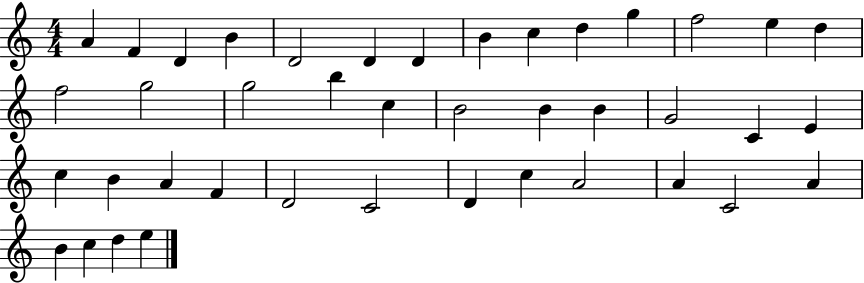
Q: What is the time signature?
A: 4/4